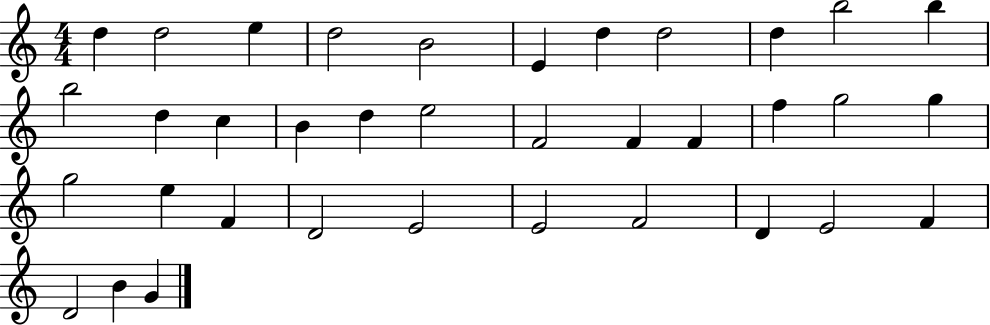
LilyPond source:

{
  \clef treble
  \numericTimeSignature
  \time 4/4
  \key c \major
  d''4 d''2 e''4 | d''2 b'2 | e'4 d''4 d''2 | d''4 b''2 b''4 | \break b''2 d''4 c''4 | b'4 d''4 e''2 | f'2 f'4 f'4 | f''4 g''2 g''4 | \break g''2 e''4 f'4 | d'2 e'2 | e'2 f'2 | d'4 e'2 f'4 | \break d'2 b'4 g'4 | \bar "|."
}